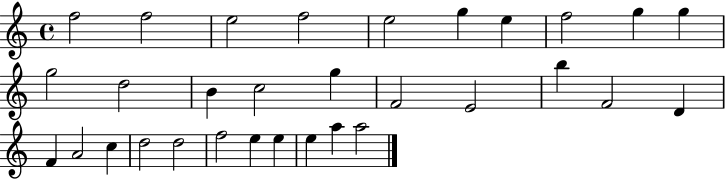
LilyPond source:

{
  \clef treble
  \time 4/4
  \defaultTimeSignature
  \key c \major
  f''2 f''2 | e''2 f''2 | e''2 g''4 e''4 | f''2 g''4 g''4 | \break g''2 d''2 | b'4 c''2 g''4 | f'2 e'2 | b''4 f'2 d'4 | \break f'4 a'2 c''4 | d''2 d''2 | f''2 e''4 e''4 | e''4 a''4 a''2 | \break \bar "|."
}